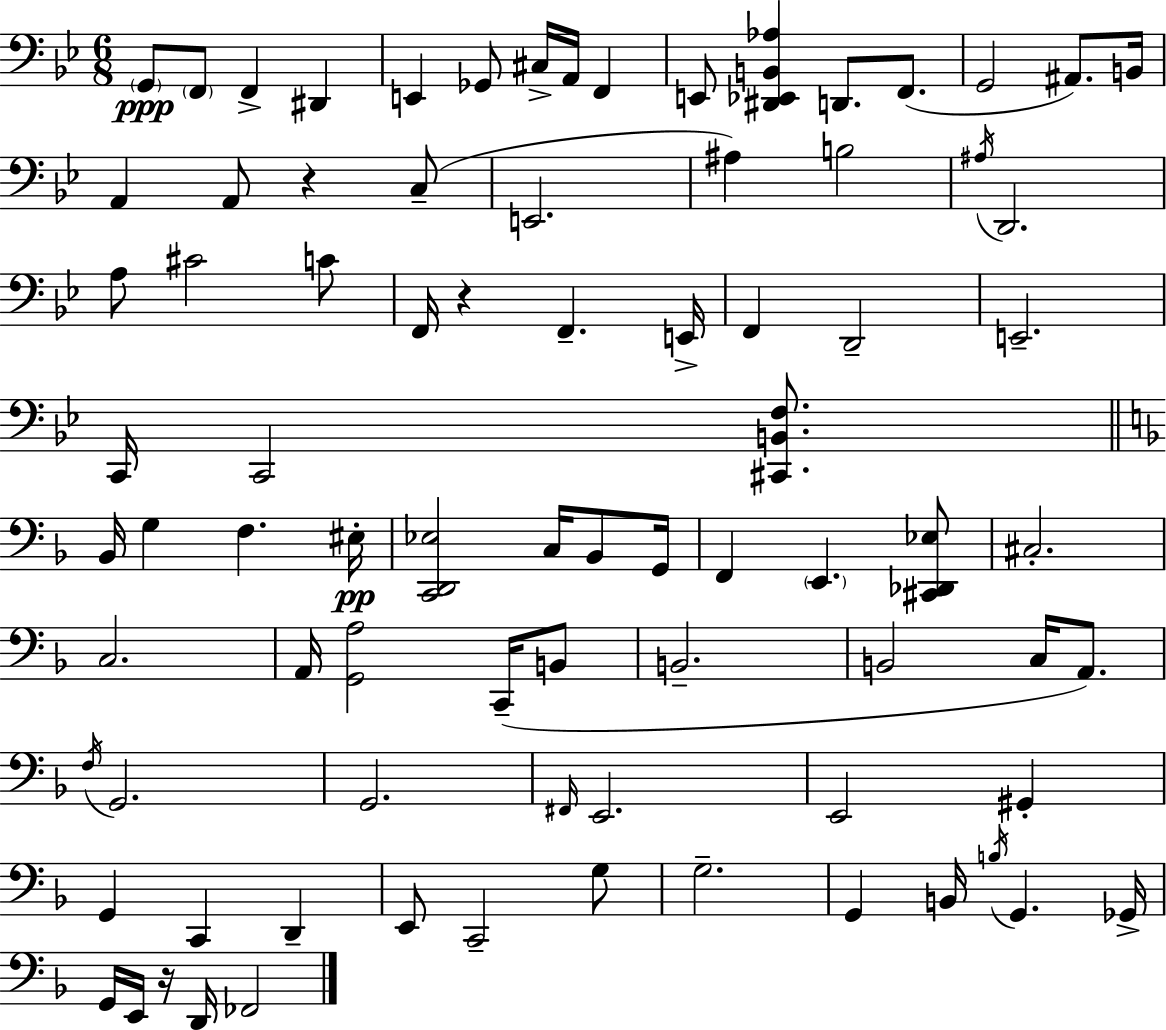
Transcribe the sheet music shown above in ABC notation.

X:1
T:
M:6/8
L:1/8
K:Bb clef=bass
!ppp!G,, F,, !accent!F,,2 ^D,,2 | =E,,2 _G,, !accent!^C,/2 A,,/2 F,,2 | =E,, [^D,,_E,,=B,,_A,]2 =D,,3/2 (F,,3/2 | G,,4 ^A,,3/2) =B,,/2 |
A,,2 A,, z2 (!tenuto!C, | =E,,6 | ^A,2) =B,4 | {/^A,/2} D,,6 |
A, ^C4 =C | F,,/2 z2 !tenuto!F,,3 !accent!=E,,/2 | F,,2 !tenuto!D,,4 | !tenuto!=E,,6 |
C,,/2 C,,4 [^C,,=B,,F,]3/2 ||
K:F clef=bass
B,,/2 G,2 F,3 !pp!.^E,/2 | [C,,D,,_E,]4 C,/2 B,, G,,/2 | F,,2 E,,3 [^C,,_D,,_E,] | .^C,6 |
C,6 | A,,/2 [G,,A,]4 (!tenuto!C,,/2 =B,, | !tenuto!=B,,6 | =B,,4 C,/2 A,,3/2) |
{/F,/2} G,,6 | G,,6 | {^F,,/2} E,,6 | E,,4 .^G,,2 |
G,,2 C,,2 !tenuto!D,,2 | E,, !tenuto!C,,4 G, | !tenuto!G,6 | G,,2 =B,,/2 {/=B,/2} G,,3 !accent!_G,,/2 |
G,,/2 E,,/2 z/2 D,,/2 _F,,4 |]